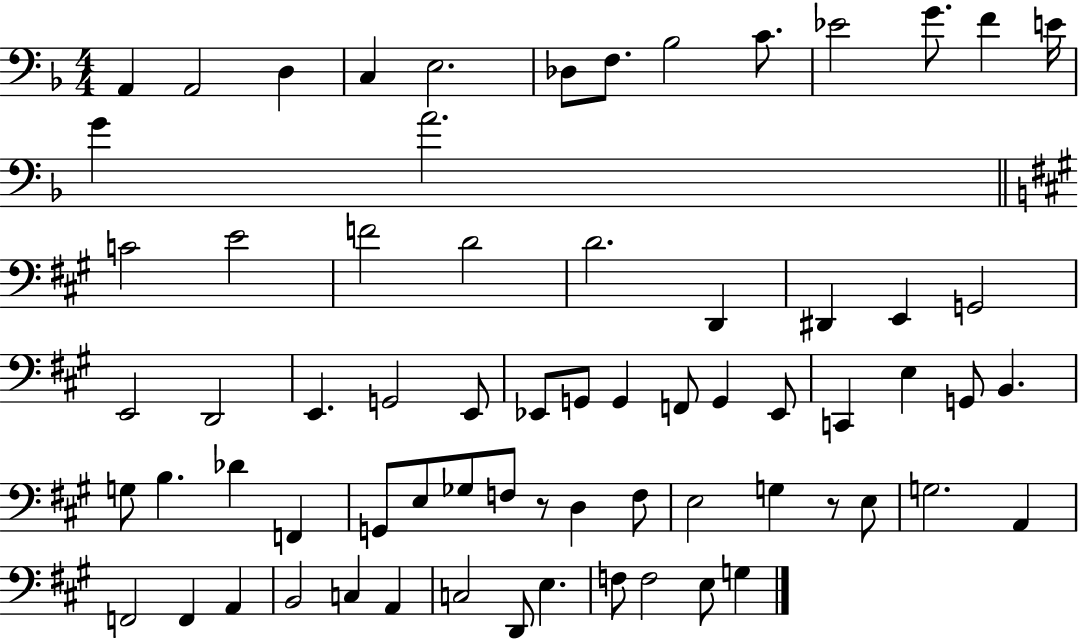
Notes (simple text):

A2/q A2/h D3/q C3/q E3/h. Db3/e F3/e. Bb3/h C4/e. Eb4/h G4/e. F4/q E4/s G4/q A4/h. C4/h E4/h F4/h D4/h D4/h. D2/q D#2/q E2/q G2/h E2/h D2/h E2/q. G2/h E2/e Eb2/e G2/e G2/q F2/e G2/q Eb2/e C2/q E3/q G2/e B2/q. G3/e B3/q. Db4/q F2/q G2/e E3/e Gb3/e F3/e R/e D3/q F3/e E3/h G3/q R/e E3/e G3/h. A2/q F2/h F2/q A2/q B2/h C3/q A2/q C3/h D2/e E3/q. F3/e F3/h E3/e G3/q